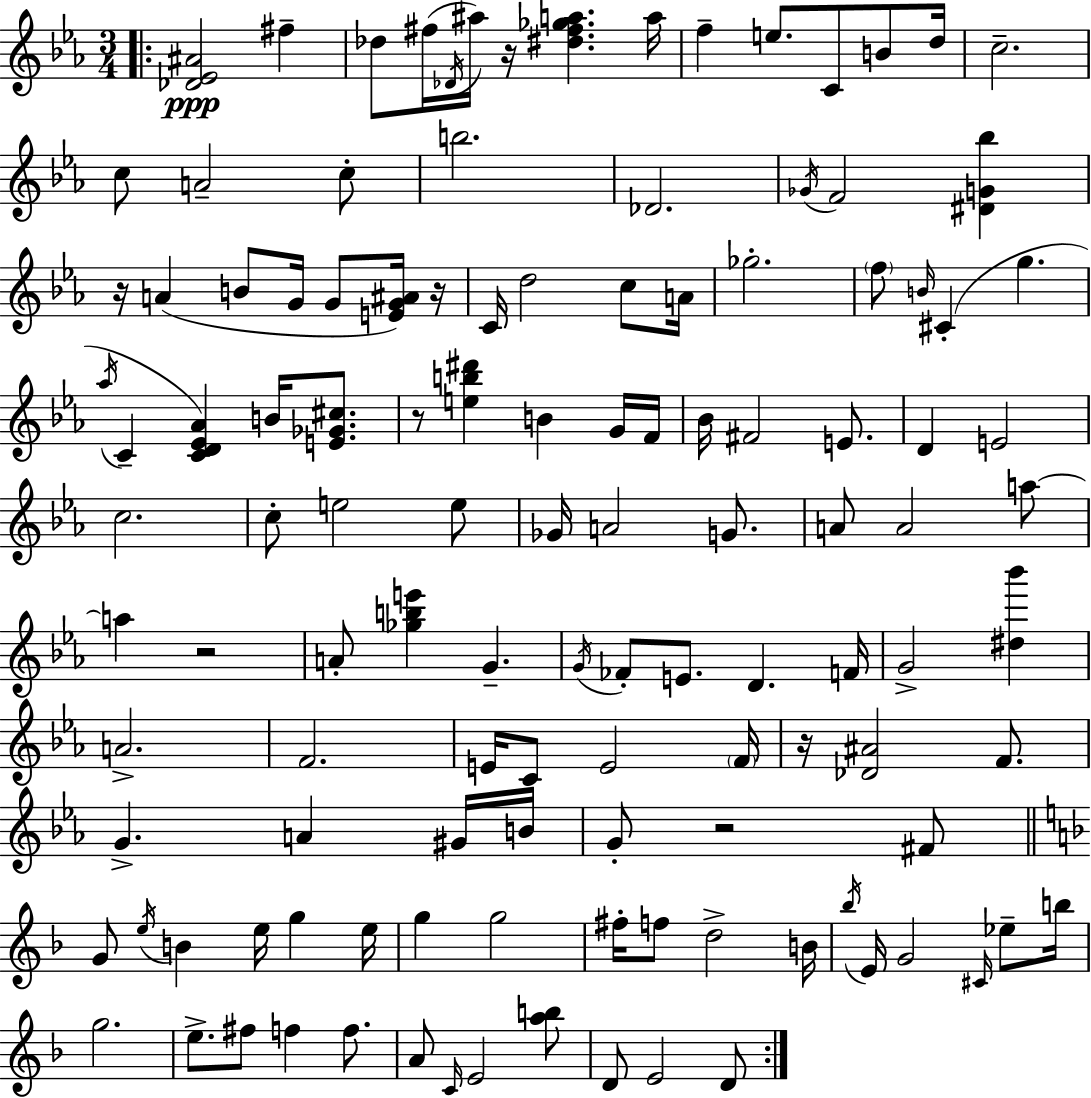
{
  \clef treble
  \numericTimeSignature
  \time 3/4
  \key c \minor
  \repeat volta 2 { \bar ".|:" <des' ees' ais'>2\ppp fis''4-- | des''8 fis''16( \acciaccatura { des'16 } ais''16) r16 <dis'' fis'' ges'' a''>4. a''16 | f''4-- e''8. c'8 b'8 d''16 | c''2.-- | \break c''8 a'2-- c''8-. | b''2. | des'2. | \acciaccatura { ges'16 } f'2 <dis' g' bes''>4 | \break r16 a'4( b'8 g'16 g'8 <e' g' ais'>16) r16 | c'16 d''2 c''8 a'16 | ges''2.-. | \parenthesize f''8 \grace { b'16 }( cis'4-. g''4. | \break \acciaccatura { aes''16 } c'4-- <c' d' ees' aes'>4) b'16 <e' ges' cis''>8. | r8 <e'' b'' dis'''>4 b'4 g'16 f'16 | bes'16 fis'2 e'8. | d'4 e'2 | \break c''2. | c''8-. e''2 e''8 | ges'16 a'2 g'8. | a'8 a'2 a''8~ | \break a''4 r2 | a'8-. <ges'' b'' e'''>4 g'4.-- | \acciaccatura { g'16 } fes'8-. e'8. d'4. f'16 | g'2-> <dis'' bes'''>4 | \break a'2.-> | f'2. | e'16 c'8 e'2 \parenthesize f'16 | r16 <des' ais'>2 f'8. | \break g'4.-> a'4 gis'16 b'16 | g'8-. r2 fis'8 | \bar "||" \break \key d \minor g'8 \acciaccatura { e''16 } b'4 e''16 g''4 e''16 | g''4 g''2 | fis''16-. f''8 d''2-> b'16 | \acciaccatura { bes''16 } e'16 g'2 \grace { cis'16 } ees''8-- b''16 | \break g''2. | e''8.-> fis''8 f''4 f''8. | a'8 \grace { c'16 } e'2 <a'' b''>8 | d'8 e'2 d'8 | \break }
}